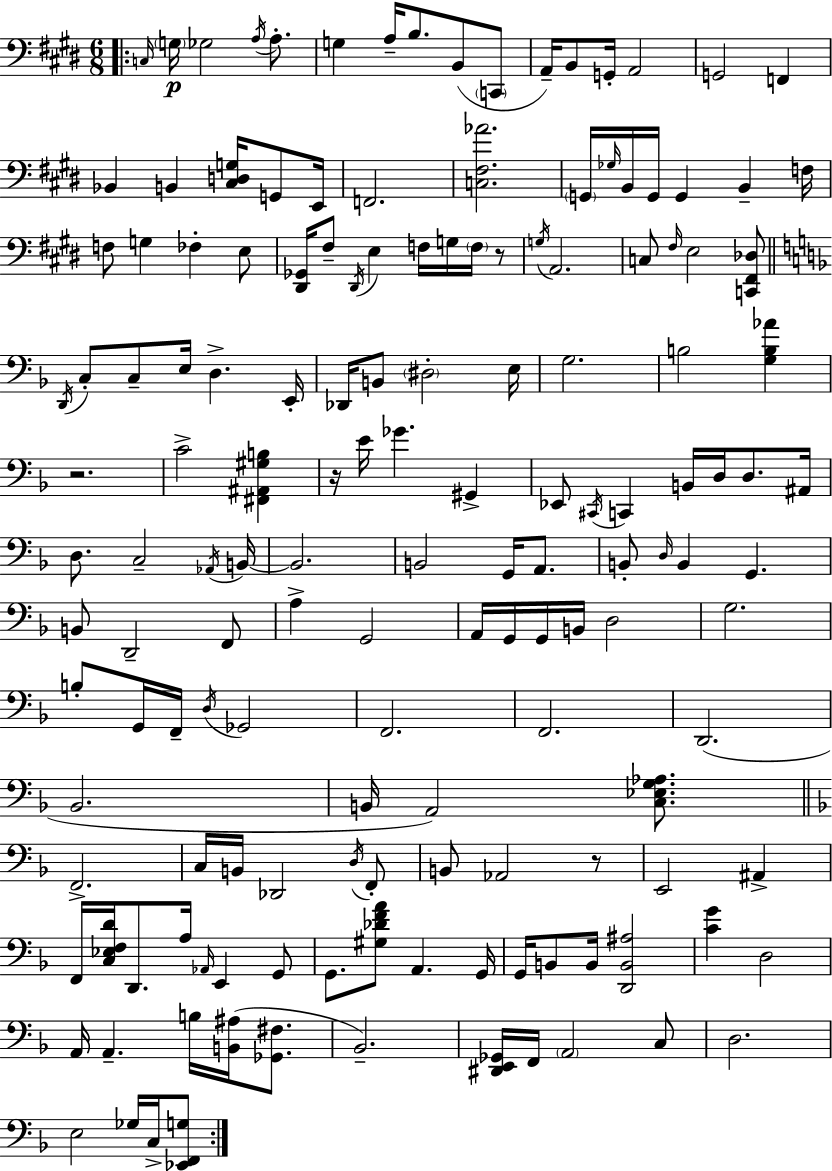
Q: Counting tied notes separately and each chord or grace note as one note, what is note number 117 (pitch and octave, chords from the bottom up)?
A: A#2